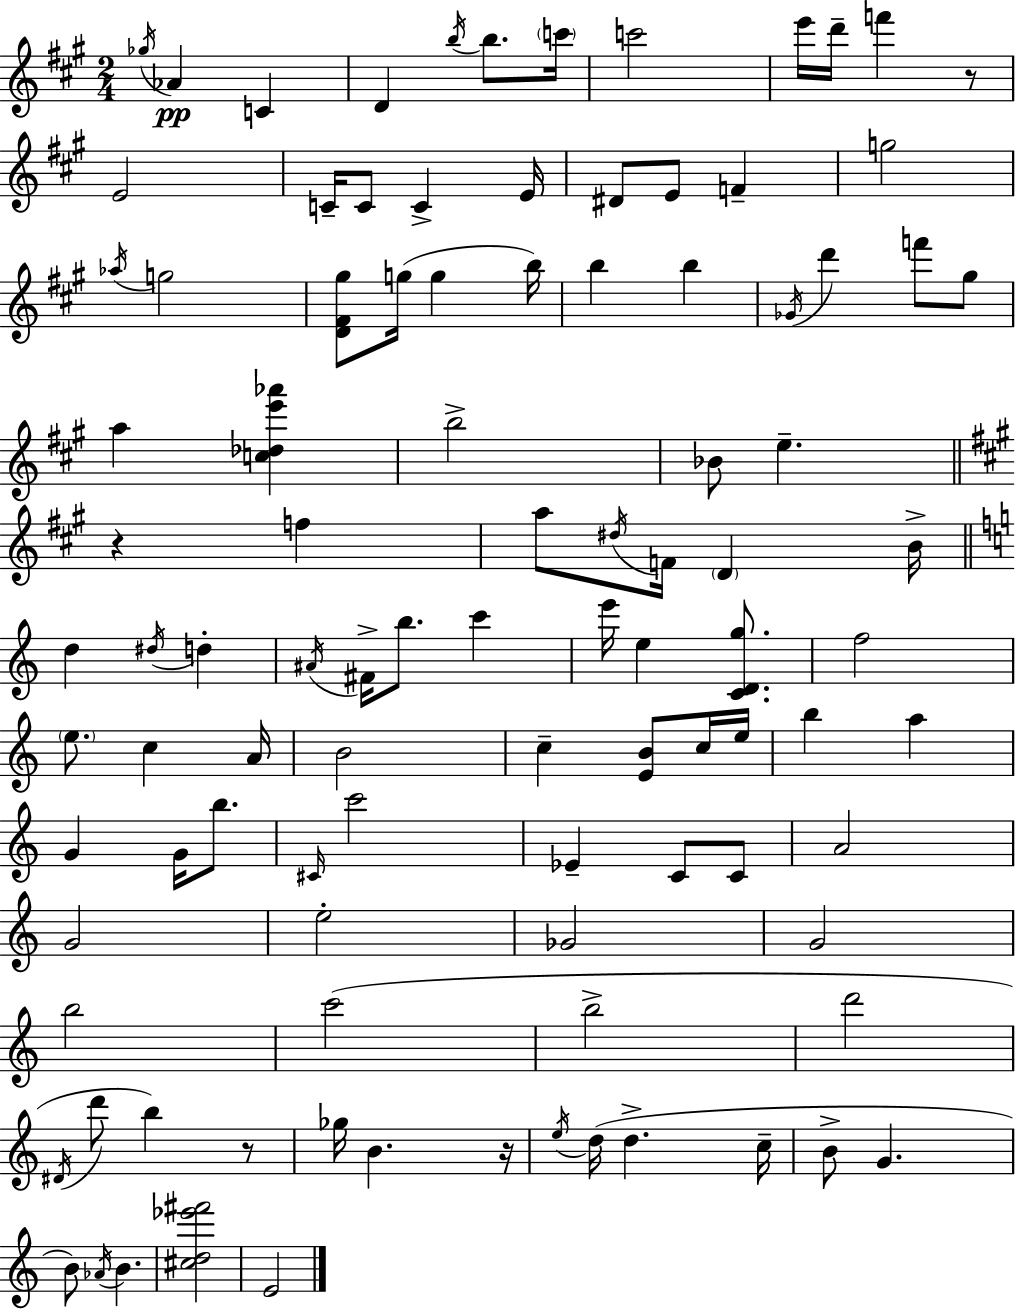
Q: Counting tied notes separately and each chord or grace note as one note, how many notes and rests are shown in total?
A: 101